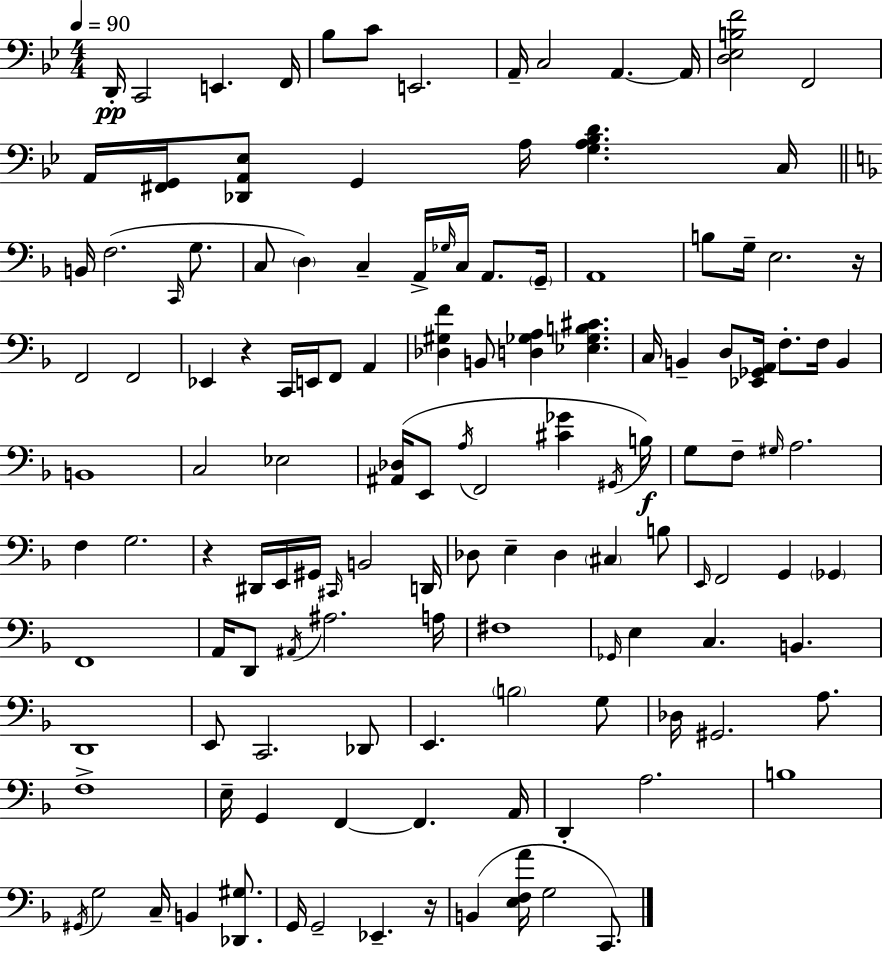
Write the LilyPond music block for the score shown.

{
  \clef bass
  \numericTimeSignature
  \time 4/4
  \key g \minor
  \tempo 4 = 90
  d,16-.\pp c,2 e,4. f,16 | bes8 c'8 e,2. | a,16-- c2 a,4.~ a,16 | <d ees b f'>2 f,2 | \break a,16 <fis, g,>16 <des, a, ees>8 g,4 a16 <g a bes d'>4. c16 | \bar "||" \break \key d \minor b,16 f2.( \grace { c,16 } g8. | c8 \parenthesize d4) c4-- a,16-> \grace { ges16 } c16 a,8. \parenthesize g,16-- | a,1 | b8 g16-- e2. r16 | \break f,2 f,2 | ees,4 r4 c,16 e,16 f,8 a,4 | <des gis f'>4 b,8 <d ges a>4 <ees ges b cis'>4. | c16 b,4-- d8 <ees, ges, a,>16 f8.-. f16 b,4 | \break b,1 | c2 ees2 | <ais, des>16( e,8 \acciaccatura { a16 } f,2 <cis' ges'>4 \acciaccatura { gis,16 }) b16\f | g8 f8-- \grace { gis16 } a2. | \break f4 g2. | r4 dis,16 e,16 gis,16 \grace { cis,16 } b,2 d,16 | des8 e4-- des4 \parenthesize cis4 b8 | \grace { e,16 } f,2 g,4 \parenthesize ges,4 | \break f,1 | a,16 d,8 \acciaccatura { ais,16 } ais2. a16 | fis1 | \grace { ges,16 } e4 c4. b,4. | \break d,1 | e,8 c,2. des,8 | e,4. \parenthesize b2 g8 | des16 gis,2. a8. | \break f1-> | e16-- g,4 f,4~ f,4. a,16 | d,4-. a2. | b1 | \break \acciaccatura { gis,16 } g2 c16-- b,4 <des, gis>8. | g,16 g,2-- ees,4.-- r16 | b,4( <e f a'>16 g2 c,8.) | \bar "|."
}